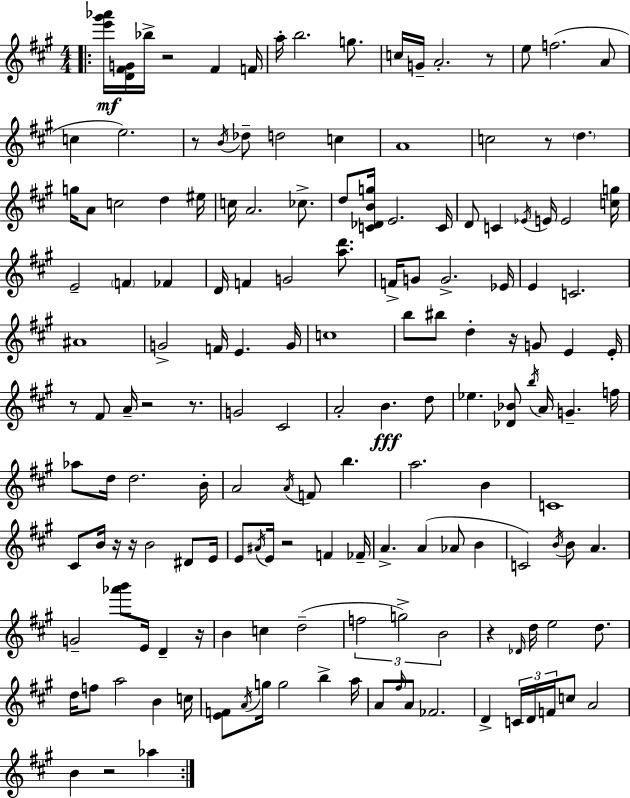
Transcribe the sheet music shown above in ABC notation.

X:1
T:
M:4/4
L:1/8
K:A
|: !mf![e'g'_a']/2 [DF=G]/2 !accent!_b/2 z4 F2 =F/2 | .a/2 b6 =g3/2 | =c/2 !tenuto!=G/2 .A6 z | e (=f6 A |
=c2 e6) | z {/B/2} !tenuto!_d =d4 =c2 | A8 | =c4 z d3 |
=g/2 A =c4 d2 ^e/2 | =c/2 A6 !accent!_c3/2 | d [=C_DB=g]/2 E6 =C/2 | D =C2 {/_E/2} =E/2 =E4 [=c=g]/2 |
!tenuto!E4 =F2 _F2 | D/2 =F2 =G4 [ad']3/2 | !accent!=F/2 =G !accent!=G6 _E/2 | E2 =C6 |
^A8 | !accent!=G4 =F/2 E3 =G/2 | =c8 | b ^b .d2 z/2 =G E2 .E/2 |
z F !tenuto!A/2 z4 z3/2 | =G4 C4 | .A4 !fff!B3 d | _e3 [_D_B] {/=b/2} A/2 !tenuto!=G3 =f/2 |
_a d/2 d6 .B/2 | A4 {/A/2} =F b3 | a6 B2 | =C8 |
C B/2 z/2 z/2 B4 ^D E/2 | E {/^A/2} E/2 z4 =F2 !tenuto!_F/2 | !accent!A3 (A2 _A B2 | =C4) {/B/2} B A3 |
!tenuto!=G4 [_a'b'] E/2 !tenuto!D2 z/2 | B2 =c2 (!tenuto!d4 | (3=f4 !accent!=g4) B4 | z2 {_D/2} =d/2 e4 =d3/2 |
d/2 =f a4 B2 =c/2 | [E=F] {/A/2} =g/2 =g4 !accent!b2 a/2 | A {f/2} A _F6 | !accent!D2 (3=C/2 D/2 =F/2 =c A4 |
B2 z4 _a2 :|